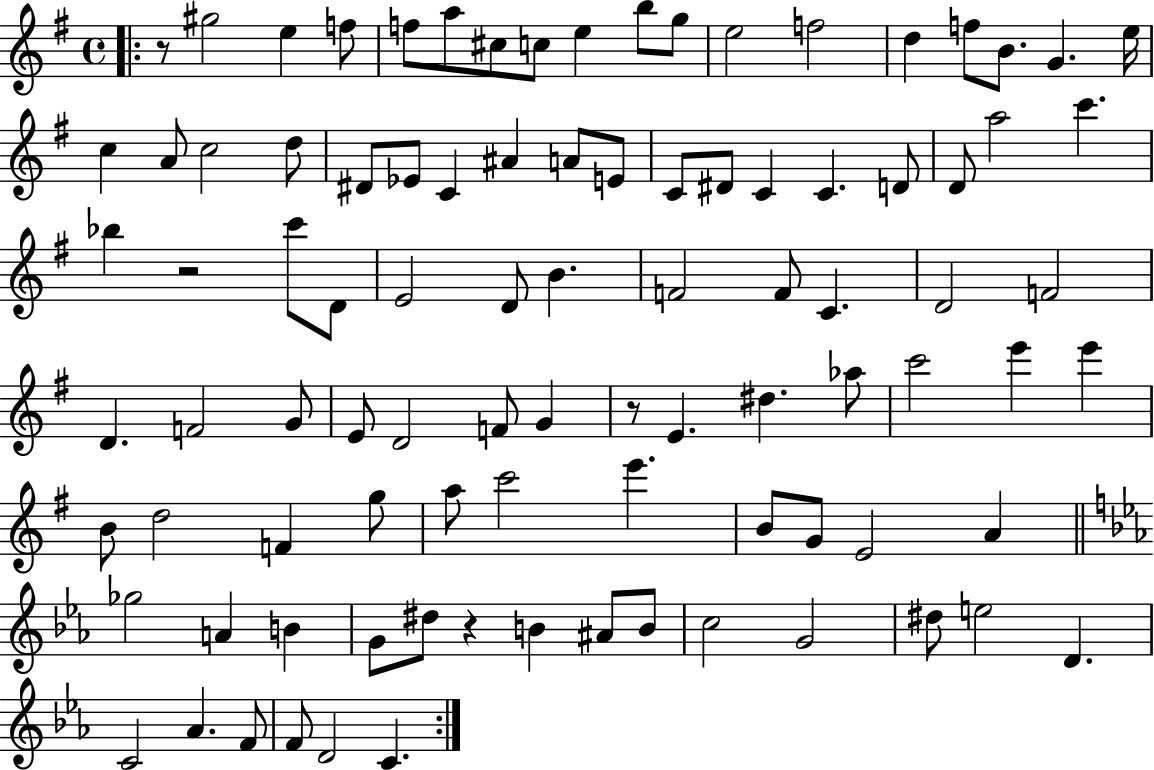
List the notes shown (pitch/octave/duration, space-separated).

R/e G#5/h E5/q F5/e F5/e A5/e C#5/e C5/e E5/q B5/e G5/e E5/h F5/h D5/q F5/e B4/e. G4/q. E5/s C5/q A4/e C5/h D5/e D#4/e Eb4/e C4/q A#4/q A4/e E4/e C4/e D#4/e C4/q C4/q. D4/e D4/e A5/h C6/q. Bb5/q R/h C6/e D4/e E4/h D4/e B4/q. F4/h F4/e C4/q. D4/h F4/h D4/q. F4/h G4/e E4/e D4/h F4/e G4/q R/e E4/q. D#5/q. Ab5/e C6/h E6/q E6/q B4/e D5/h F4/q G5/e A5/e C6/h E6/q. B4/e G4/e E4/h A4/q Gb5/h A4/q B4/q G4/e D#5/e R/q B4/q A#4/e B4/e C5/h G4/h D#5/e E5/h D4/q. C4/h Ab4/q. F4/e F4/e D4/h C4/q.